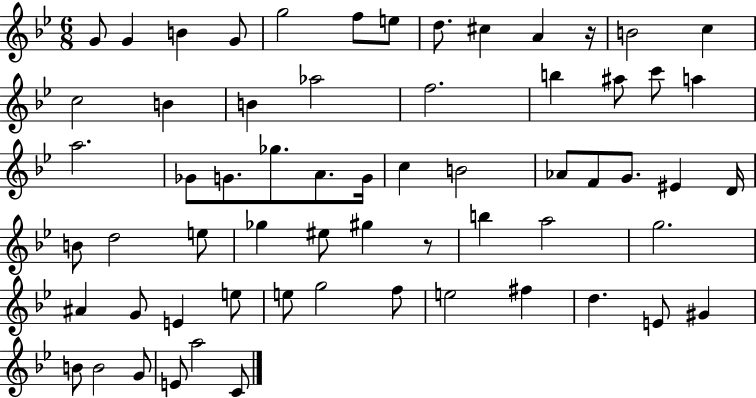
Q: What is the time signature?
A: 6/8